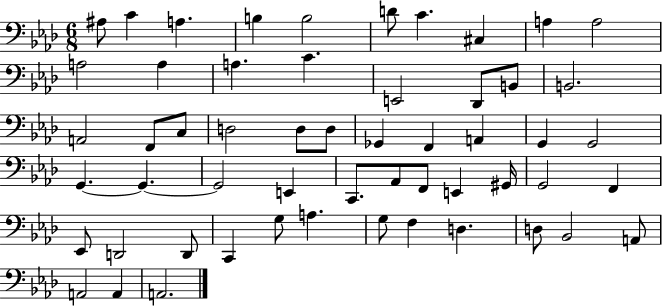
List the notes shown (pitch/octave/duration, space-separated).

A#3/e C4/q A3/q. B3/q B3/h D4/e C4/q. C#3/q A3/q A3/h A3/h A3/q A3/q. C4/q. E2/h Db2/e B2/e B2/h. A2/h F2/e C3/e D3/h D3/e D3/e Gb2/q F2/q A2/q G2/q G2/h G2/q. G2/q. G2/h E2/q C2/e. Ab2/e F2/e E2/q G#2/s G2/h F2/q Eb2/e D2/h D2/e C2/q G3/e A3/q. G3/e F3/q D3/q. D3/e Bb2/h A2/e A2/h A2/q A2/h.